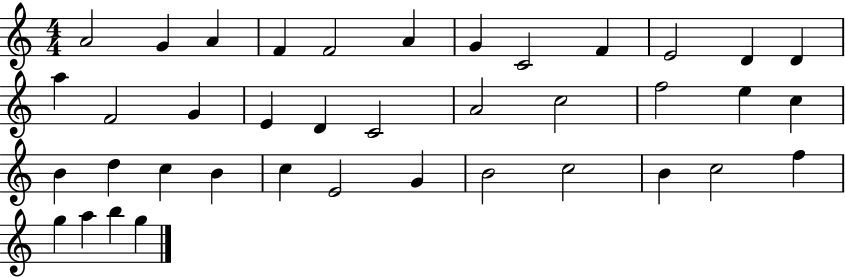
{
  \clef treble
  \numericTimeSignature
  \time 4/4
  \key c \major
  a'2 g'4 a'4 | f'4 f'2 a'4 | g'4 c'2 f'4 | e'2 d'4 d'4 | \break a''4 f'2 g'4 | e'4 d'4 c'2 | a'2 c''2 | f''2 e''4 c''4 | \break b'4 d''4 c''4 b'4 | c''4 e'2 g'4 | b'2 c''2 | b'4 c''2 f''4 | \break g''4 a''4 b''4 g''4 | \bar "|."
}